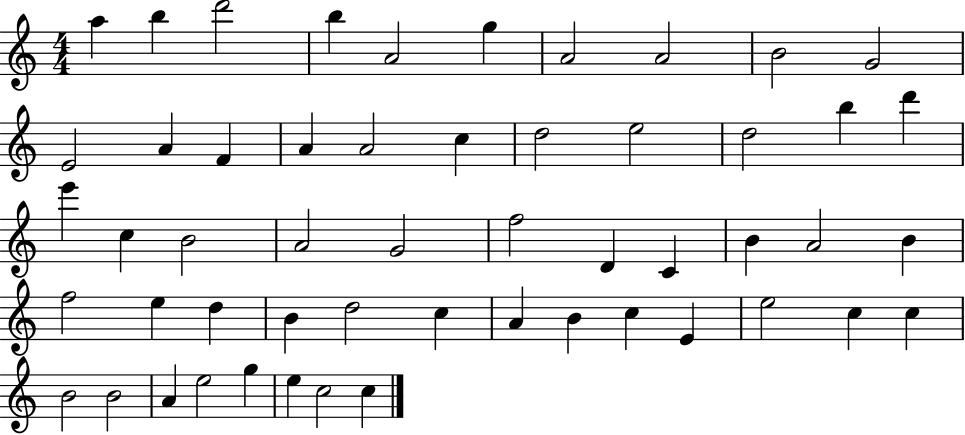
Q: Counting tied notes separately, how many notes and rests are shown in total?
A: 53